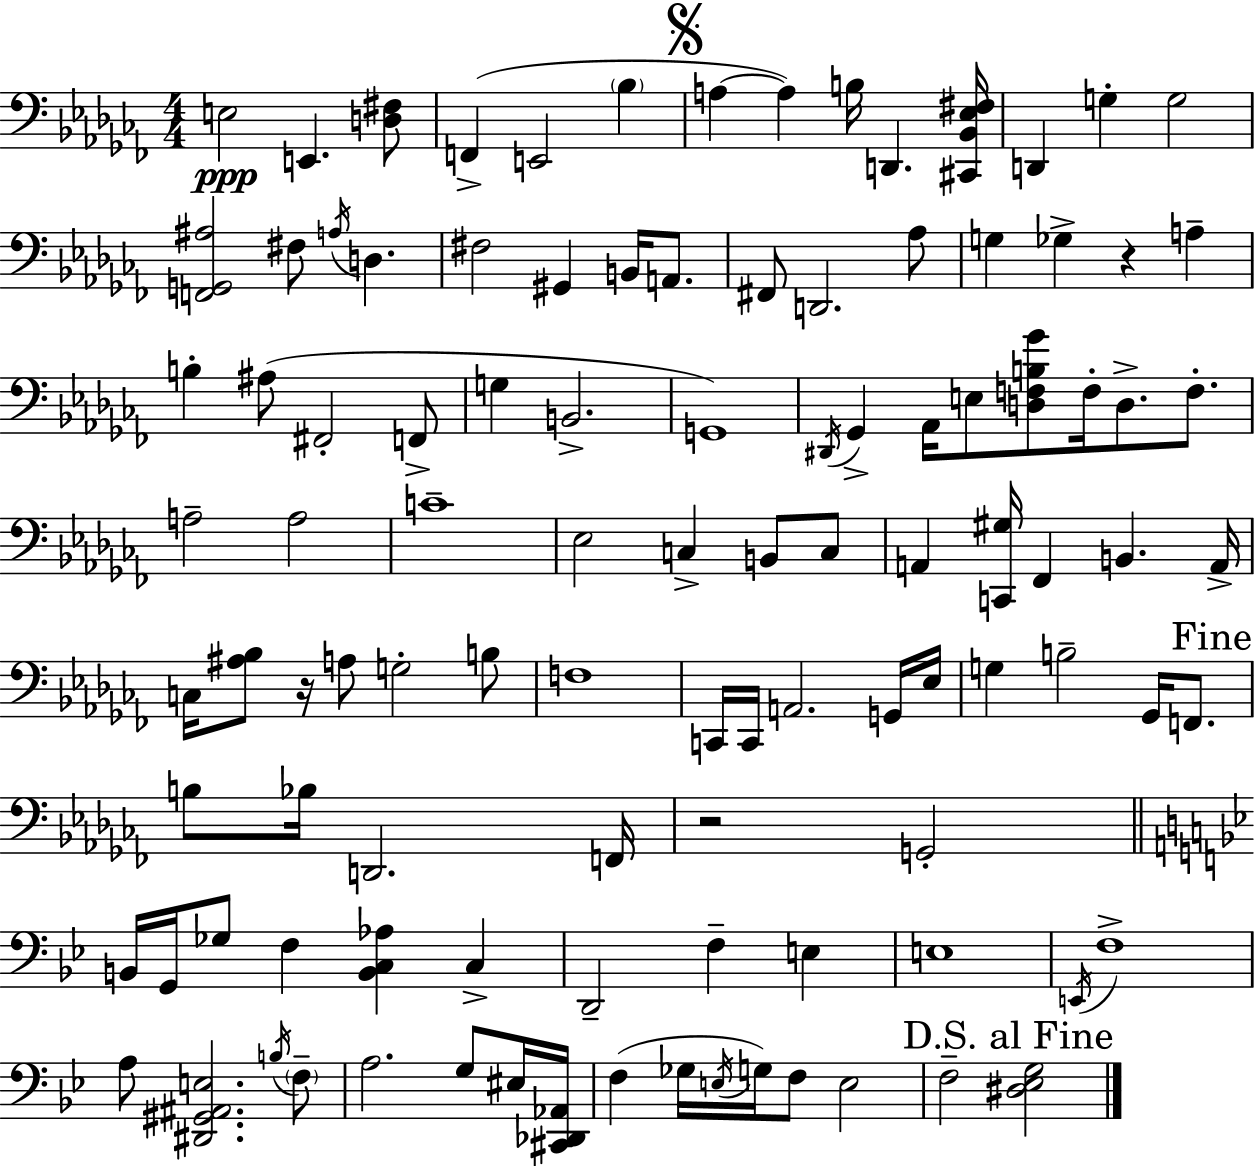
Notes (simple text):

E3/h E2/q. [D3,F#3]/e F2/q E2/h Bb3/q A3/q A3/q B3/s D2/q. [C#2,Bb2,Eb3,F#3]/s D2/q G3/q G3/h [F2,G2,A#3]/h F#3/e {A3/s} D3/q. F#3/h G#2/q B2/s A2/e. F#2/e D2/h. Ab3/e G3/q Gb3/q R/q A3/q B3/q A#3/e F#2/h F2/e G3/q B2/h. G2/w {D#2/s} Gb2/q Ab2/s E3/e [D3,F3,B3,Gb4]/e F3/s D3/e. F3/e. A3/h A3/h C4/w Eb3/h C3/q B2/e C3/e A2/q [C2,G#3]/s Fb2/q B2/q. A2/s C3/s [A#3,Bb3]/e R/s A3/e G3/h B3/e F3/w C2/s C2/s A2/h. G2/s Eb3/s G3/q B3/h Gb2/s F2/e. B3/e Bb3/s D2/h. F2/s R/h G2/h B2/s G2/s Gb3/e F3/q [B2,C3,Ab3]/q C3/q D2/h F3/q E3/q E3/w {E2/s} F3/w A3/e [D#2,G#2,A#2,E3]/h. {B3/s} F3/e A3/h. G3/e E#3/s [C#2,Db2,Ab2]/s F3/q Gb3/s {E3/s} G3/s F3/e E3/h F3/h [D#3,Eb3,G3]/h